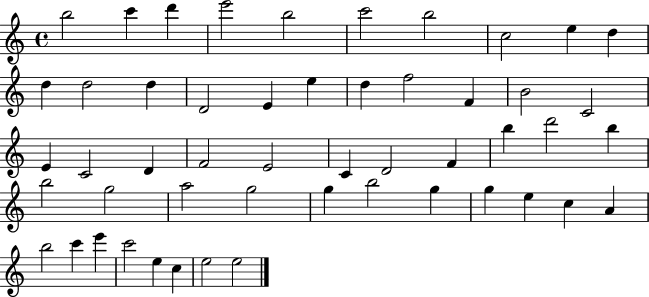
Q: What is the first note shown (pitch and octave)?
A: B5